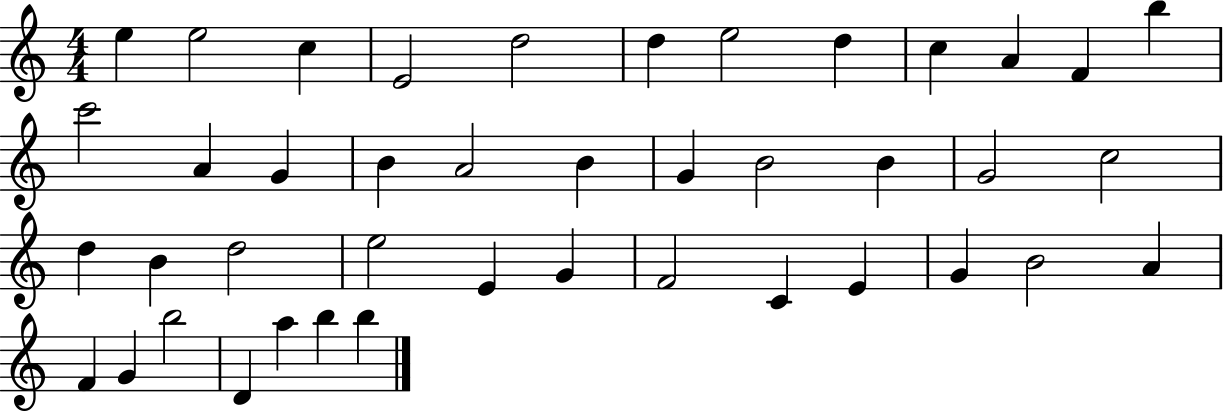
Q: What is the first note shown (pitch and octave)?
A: E5